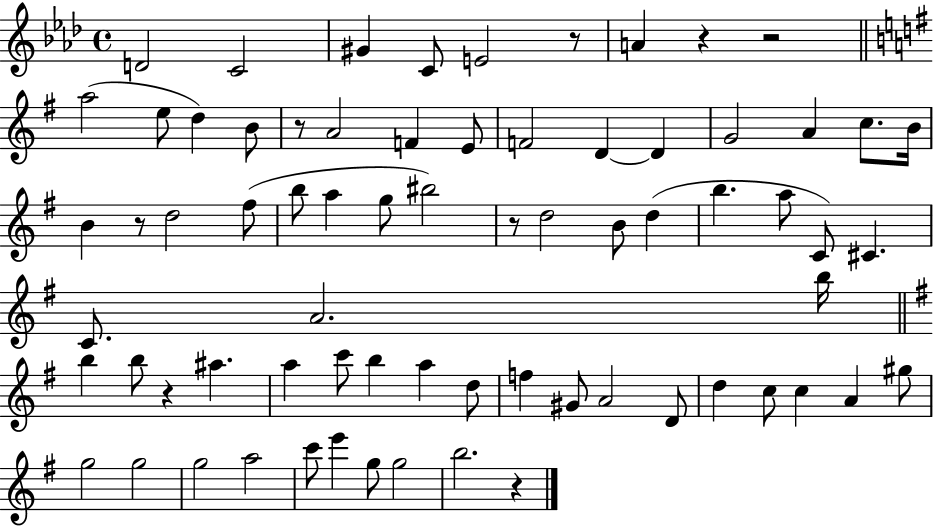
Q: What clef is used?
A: treble